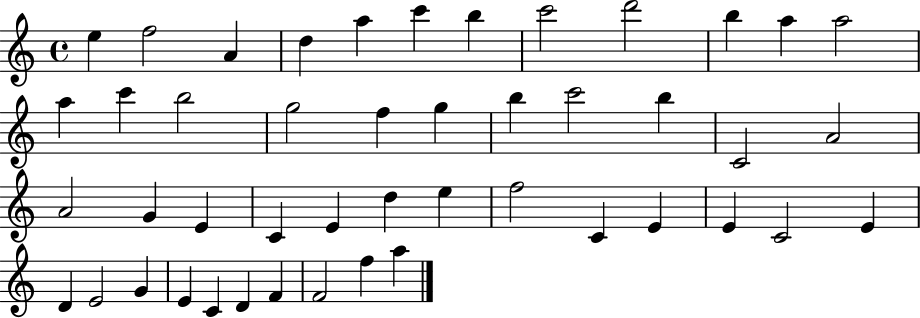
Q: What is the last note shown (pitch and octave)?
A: A5